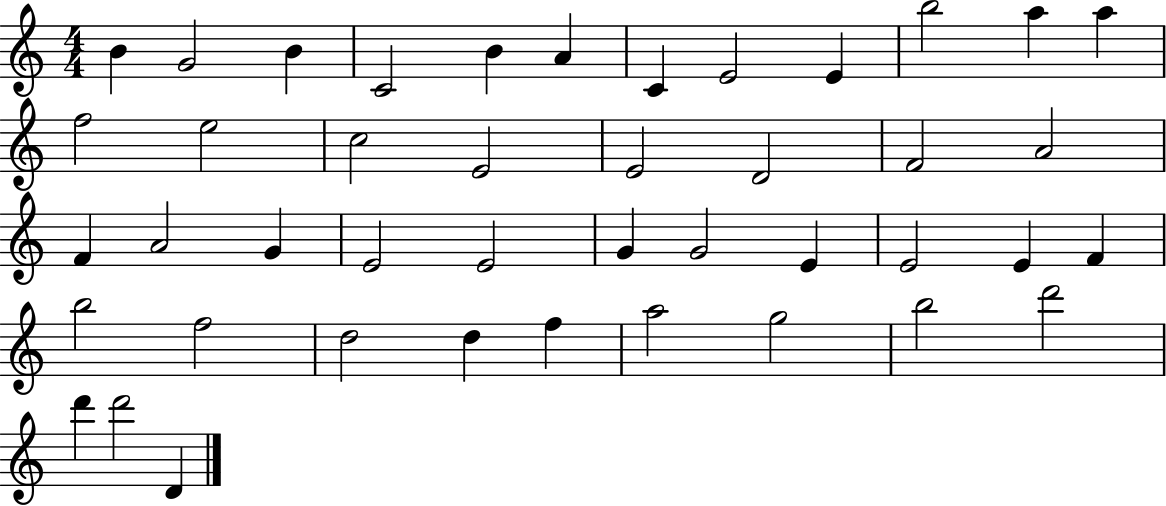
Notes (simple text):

B4/q G4/h B4/q C4/h B4/q A4/q C4/q E4/h E4/q B5/h A5/q A5/q F5/h E5/h C5/h E4/h E4/h D4/h F4/h A4/h F4/q A4/h G4/q E4/h E4/h G4/q G4/h E4/q E4/h E4/q F4/q B5/h F5/h D5/h D5/q F5/q A5/h G5/h B5/h D6/h D6/q D6/h D4/q